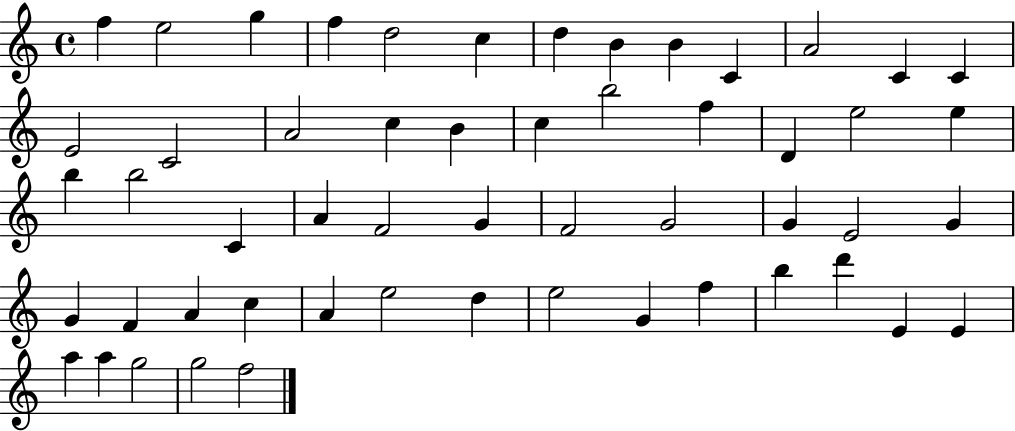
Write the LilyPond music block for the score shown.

{
  \clef treble
  \time 4/4
  \defaultTimeSignature
  \key c \major
  f''4 e''2 g''4 | f''4 d''2 c''4 | d''4 b'4 b'4 c'4 | a'2 c'4 c'4 | \break e'2 c'2 | a'2 c''4 b'4 | c''4 b''2 f''4 | d'4 e''2 e''4 | \break b''4 b''2 c'4 | a'4 f'2 g'4 | f'2 g'2 | g'4 e'2 g'4 | \break g'4 f'4 a'4 c''4 | a'4 e''2 d''4 | e''2 g'4 f''4 | b''4 d'''4 e'4 e'4 | \break a''4 a''4 g''2 | g''2 f''2 | \bar "|."
}